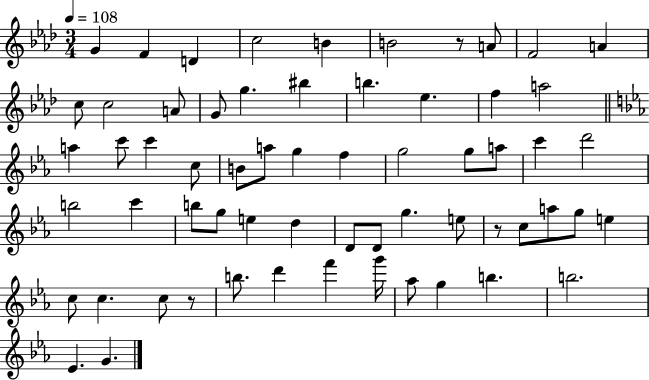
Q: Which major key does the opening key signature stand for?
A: Ab major